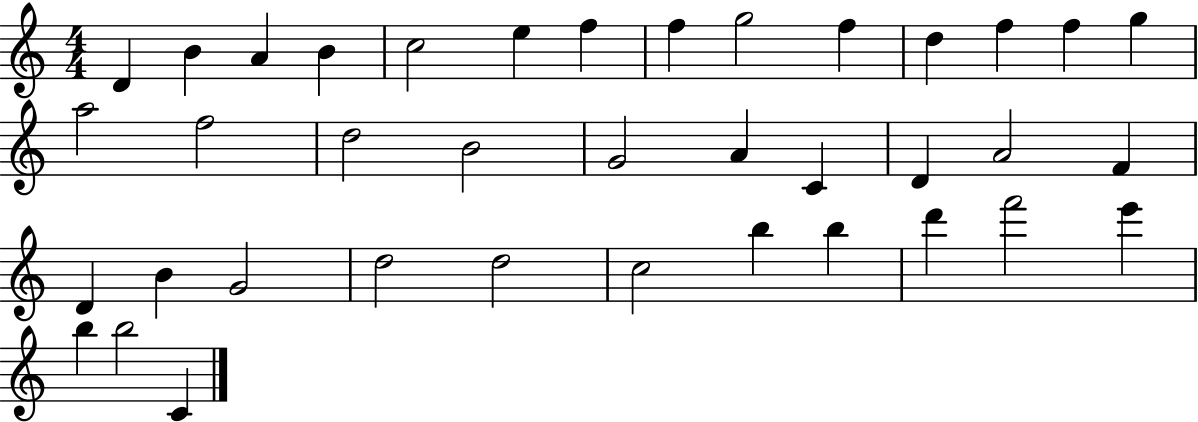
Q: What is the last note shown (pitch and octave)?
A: C4